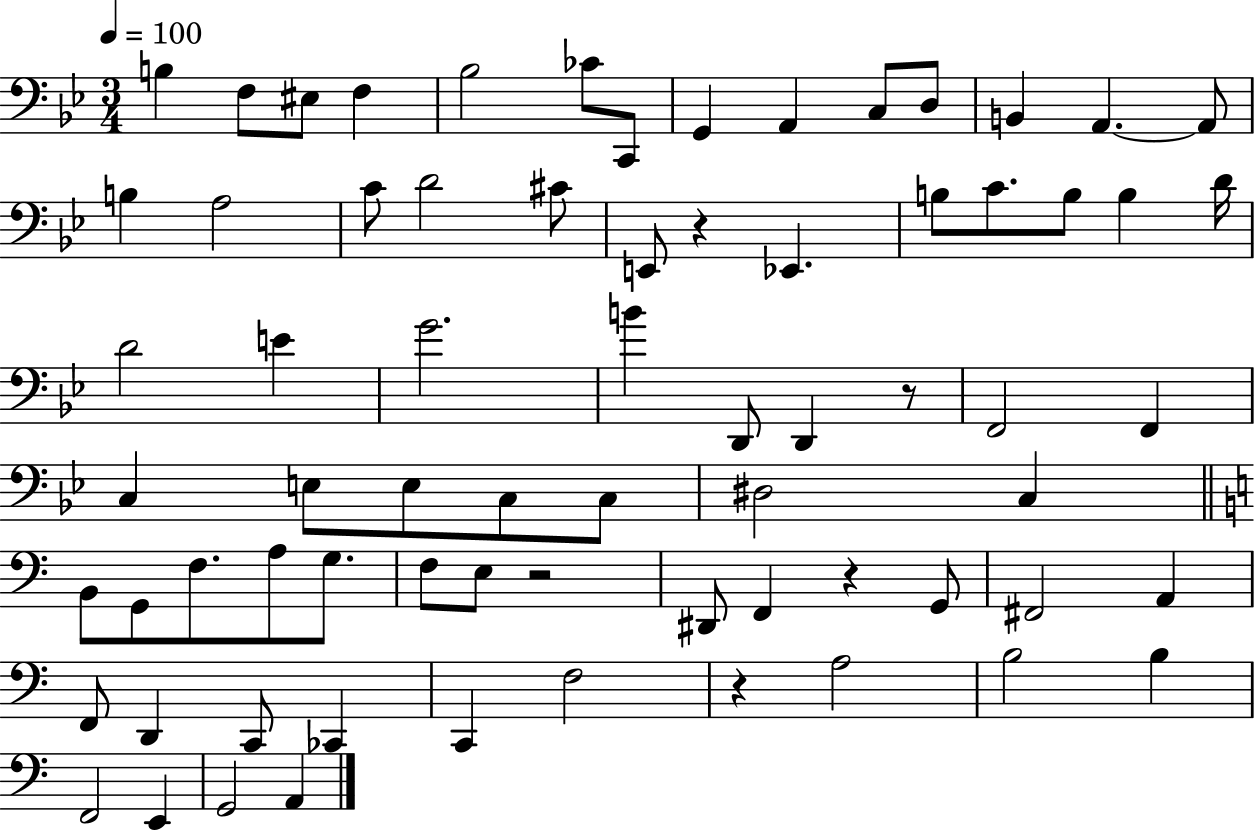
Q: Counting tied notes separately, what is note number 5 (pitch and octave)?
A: Bb3